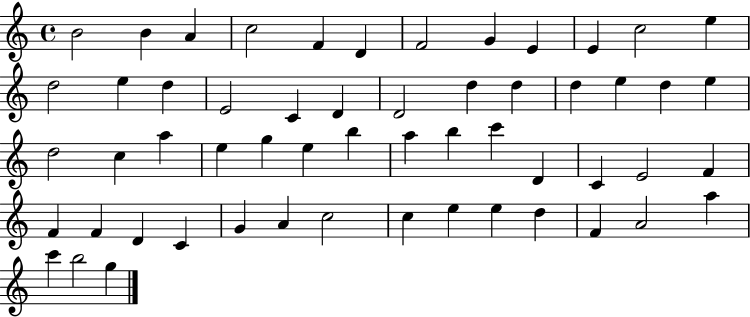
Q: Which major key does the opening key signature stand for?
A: C major